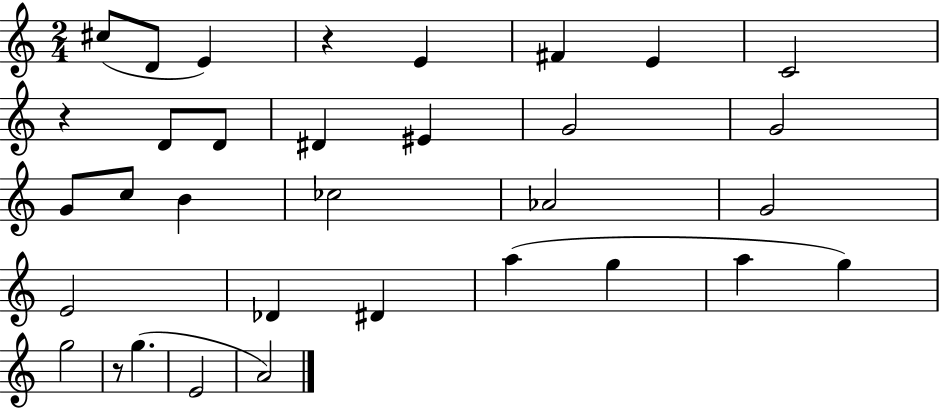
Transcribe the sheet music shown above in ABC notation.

X:1
T:
M:2/4
L:1/8
K:C
(^c D E2) | z2 E2 | ^F2 E2 | C4 |
z2 D D | ^D2 ^E2 | G4 | G4 |
G c B2 | _c4 | _A4 | G4 |
E4 | _D2 ^D2 | (a2 g2 | a2 g2) |
g4 | z (g3 | E4 | A4) |]